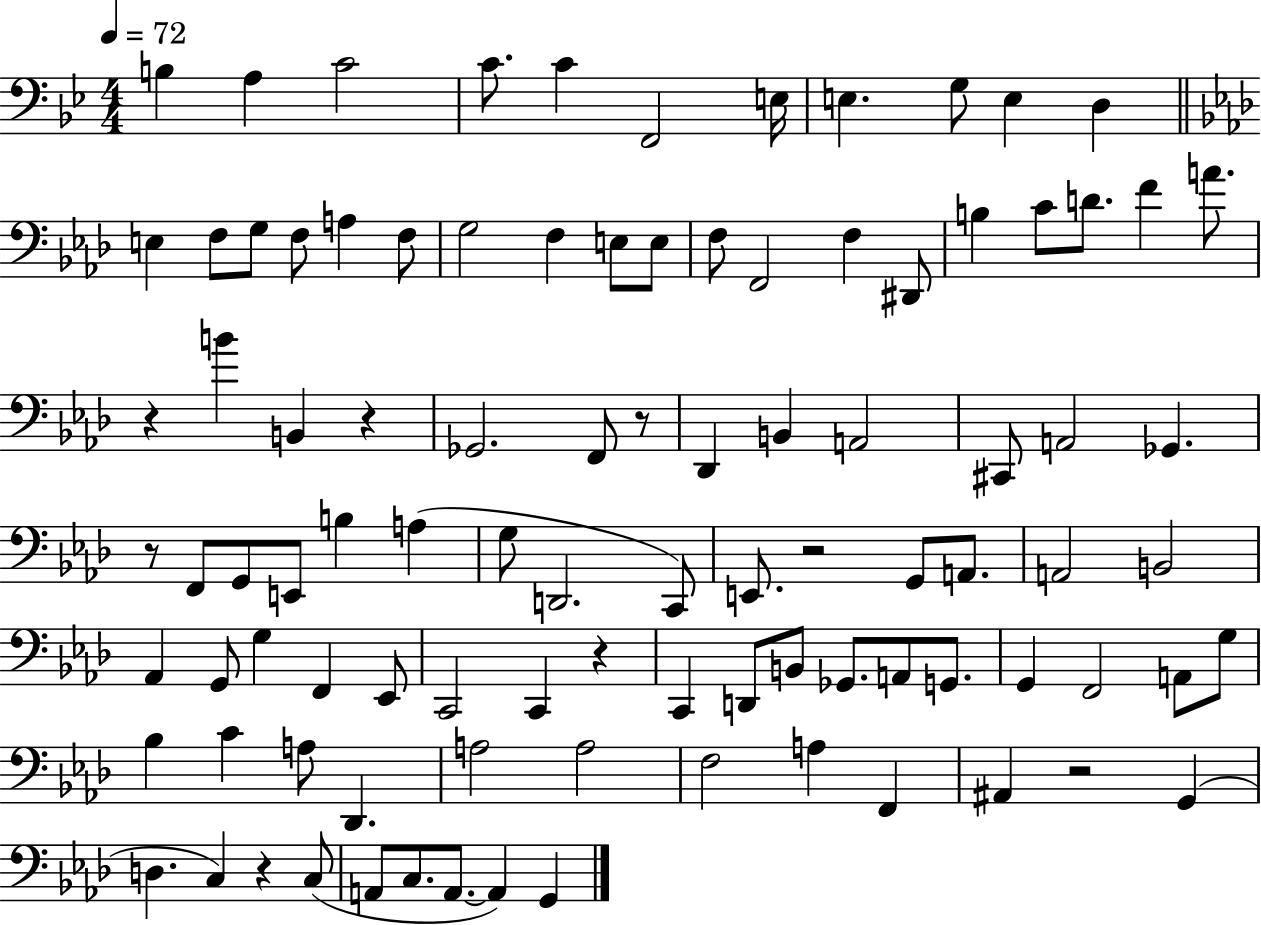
{
  \clef bass
  \numericTimeSignature
  \time 4/4
  \key bes \major
  \tempo 4 = 72
  b4 a4 c'2 | c'8. c'4 f,2 e16 | e4. g8 e4 d4 | \bar "||" \break \key aes \major e4 f8 g8 f8 a4 f8 | g2 f4 e8 e8 | f8 f,2 f4 dis,8 | b4 c'8 d'8. f'4 a'8. | \break r4 b'4 b,4 r4 | ges,2. f,8 r8 | des,4 b,4 a,2 | cis,8 a,2 ges,4. | \break r8 f,8 g,8 e,8 b4 a4( | g8 d,2. c,8) | e,8. r2 g,8 a,8. | a,2 b,2 | \break aes,4 g,8 g4 f,4 ees,8 | c,2 c,4 r4 | c,4 d,8 b,8 ges,8. a,8 g,8. | g,4 f,2 a,8 g8 | \break bes4 c'4 a8 des,4. | a2 a2 | f2 a4 f,4 | ais,4 r2 g,4( | \break d4. c4) r4 c8( | a,8 c8. a,8.~ a,4) g,4 | \bar "|."
}